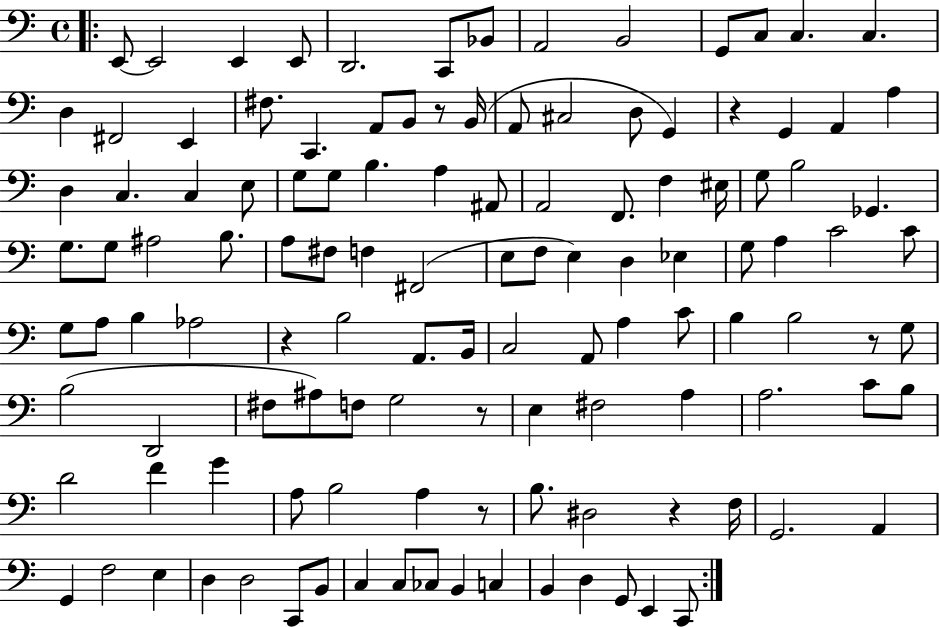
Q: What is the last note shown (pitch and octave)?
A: C2